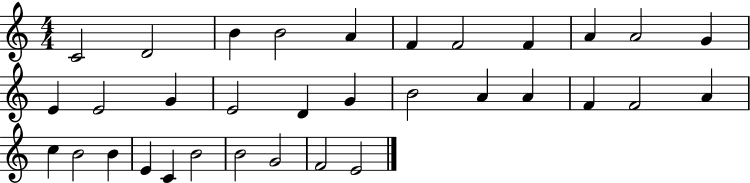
C4/h D4/h B4/q B4/h A4/q F4/q F4/h F4/q A4/q A4/h G4/q E4/q E4/h G4/q E4/h D4/q G4/q B4/h A4/q A4/q F4/q F4/h A4/q C5/q B4/h B4/q E4/q C4/q B4/h B4/h G4/h F4/h E4/h